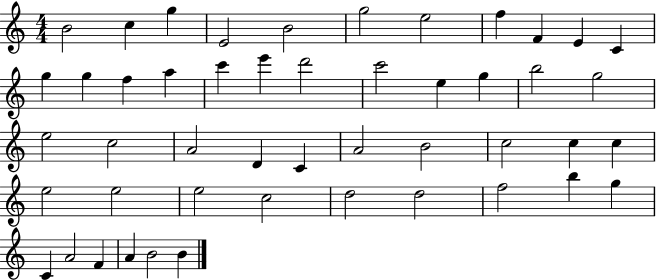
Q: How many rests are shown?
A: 0